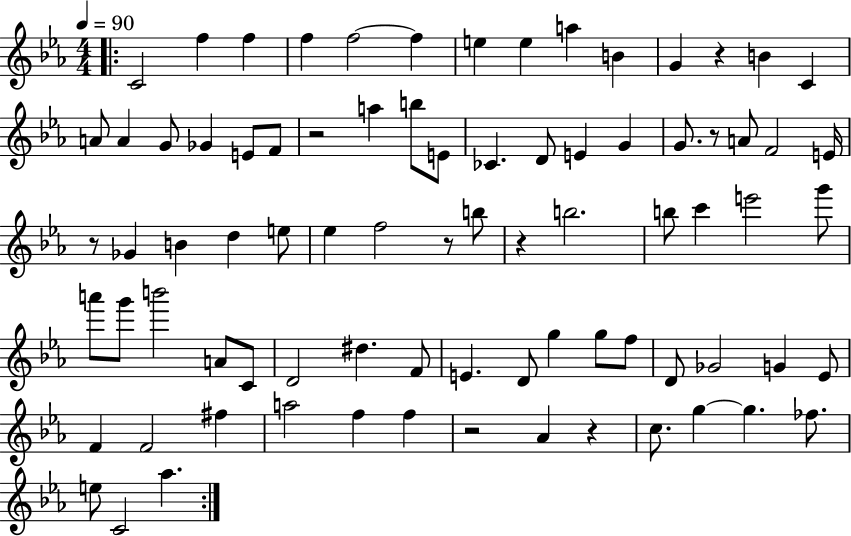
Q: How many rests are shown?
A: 8